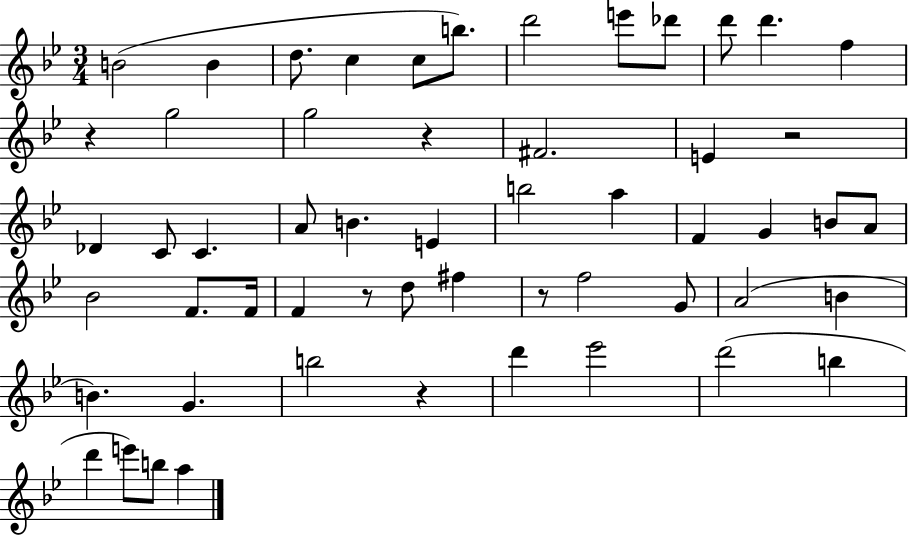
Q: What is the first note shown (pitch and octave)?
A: B4